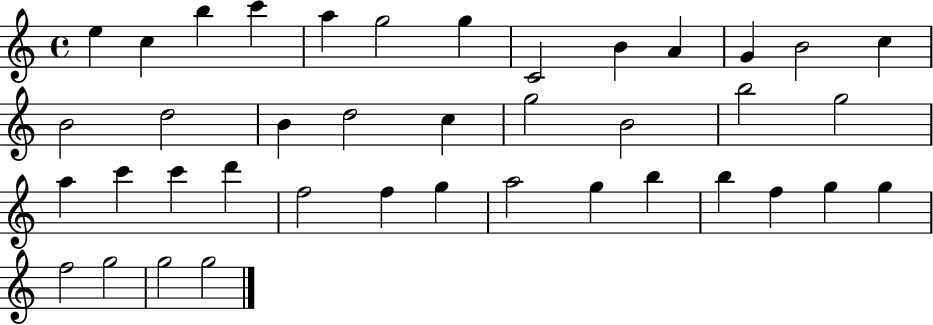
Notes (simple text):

E5/q C5/q B5/q C6/q A5/q G5/h G5/q C4/h B4/q A4/q G4/q B4/h C5/q B4/h D5/h B4/q D5/h C5/q G5/h B4/h B5/h G5/h A5/q C6/q C6/q D6/q F5/h F5/q G5/q A5/h G5/q B5/q B5/q F5/q G5/q G5/q F5/h G5/h G5/h G5/h